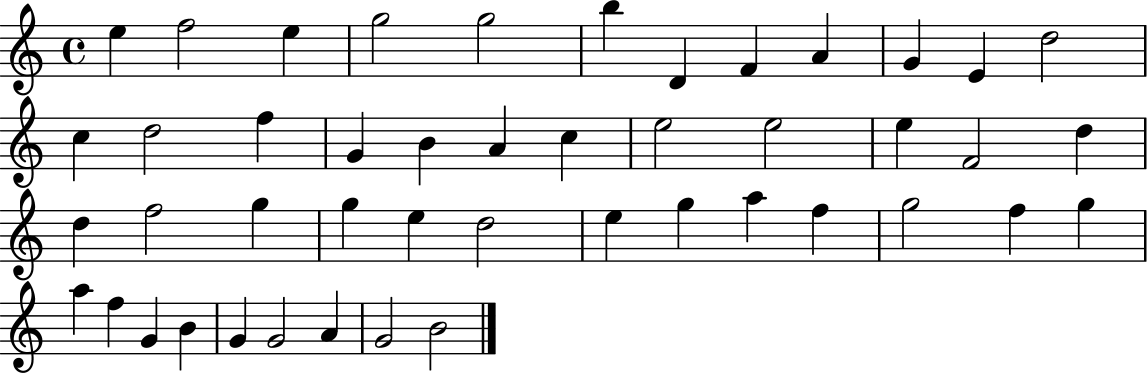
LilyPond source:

{
  \clef treble
  \time 4/4
  \defaultTimeSignature
  \key c \major
  e''4 f''2 e''4 | g''2 g''2 | b''4 d'4 f'4 a'4 | g'4 e'4 d''2 | \break c''4 d''2 f''4 | g'4 b'4 a'4 c''4 | e''2 e''2 | e''4 f'2 d''4 | \break d''4 f''2 g''4 | g''4 e''4 d''2 | e''4 g''4 a''4 f''4 | g''2 f''4 g''4 | \break a''4 f''4 g'4 b'4 | g'4 g'2 a'4 | g'2 b'2 | \bar "|."
}